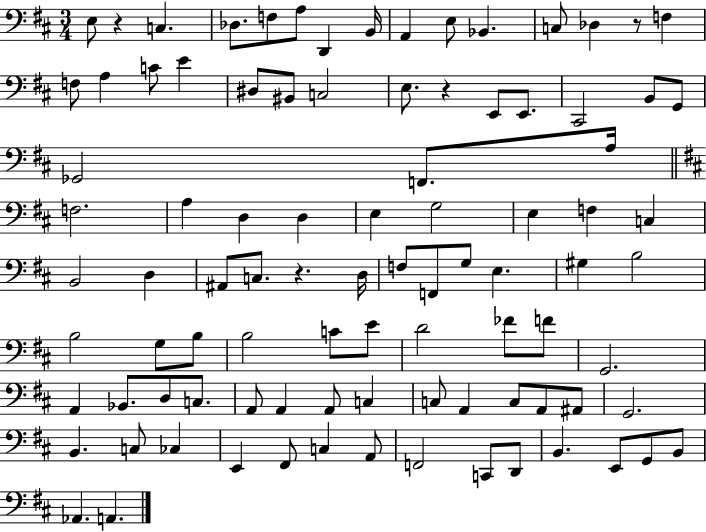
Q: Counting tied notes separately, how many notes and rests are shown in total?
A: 93